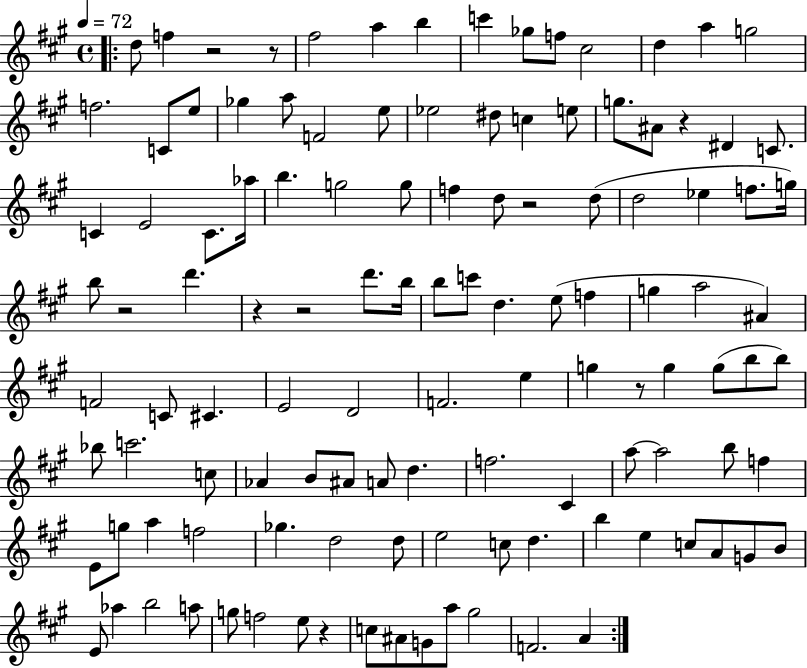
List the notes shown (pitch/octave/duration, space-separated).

D5/e F5/q R/h R/e F#5/h A5/q B5/q C6/q Gb5/e F5/e C#5/h D5/q A5/q G5/h F5/h. C4/e E5/e Gb5/q A5/e F4/h E5/e Eb5/h D#5/e C5/q E5/e G5/e. A#4/e R/q D#4/q C4/e. C4/q E4/h C4/e. Ab5/s B5/q. G5/h G5/e F5/q D5/e R/h D5/e D5/h Eb5/q F5/e. G5/s B5/e R/h D6/q. R/q R/h D6/e. B5/s B5/e C6/e D5/q. E5/e F5/q G5/q A5/h A#4/q F4/h C4/e C#4/q. E4/h D4/h F4/h. E5/q G5/q R/e G5/q G5/e B5/e B5/e Bb5/e C6/h. C5/e Ab4/q B4/e A#4/e A4/e D5/q. F5/h. C#4/q A5/e A5/h B5/e F5/q E4/e G5/e A5/q F5/h Gb5/q. D5/h D5/e E5/h C5/e D5/q. B5/q E5/q C5/e A4/e G4/e B4/e E4/e Ab5/q B5/h A5/e G5/e F5/h E5/e R/q C5/e A#4/e G4/e A5/e G#5/h F4/h. A4/q